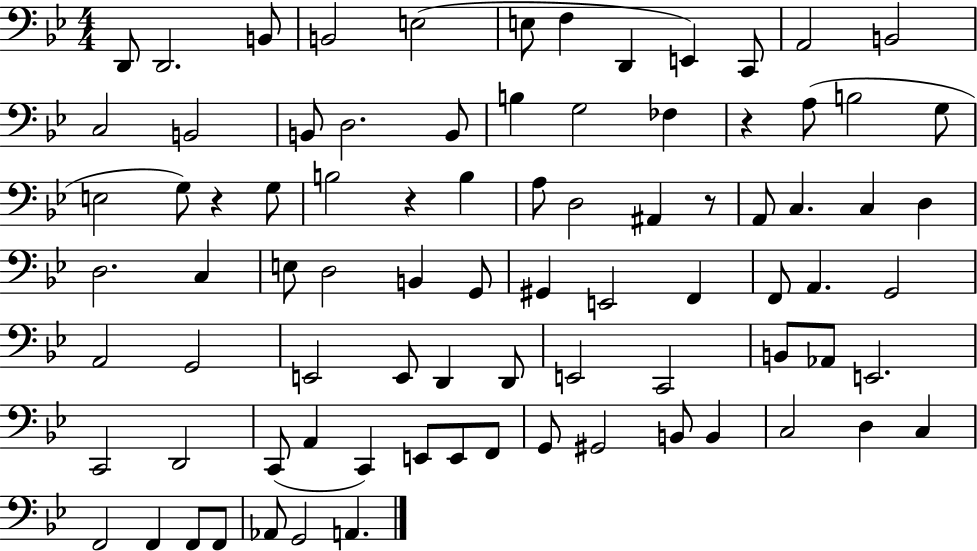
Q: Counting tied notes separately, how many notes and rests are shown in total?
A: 84